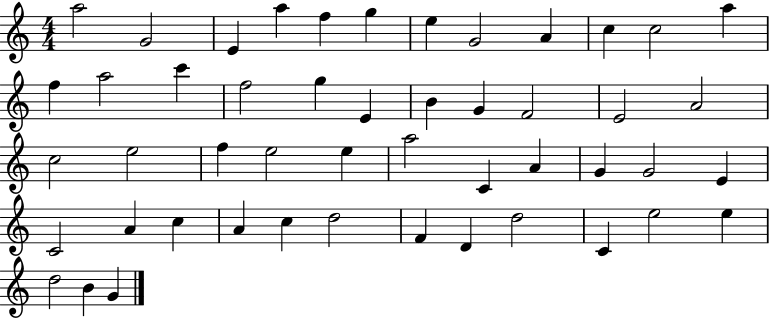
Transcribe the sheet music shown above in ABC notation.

X:1
T:
M:4/4
L:1/8
K:C
a4 G4 | E2 a2 f2 g2 | e2 G4 A2 | c2 c4 a2 |
f2 a4 c'2 | f4 g2 E2 | B2 G2 F4 | E4 A4 |
c4 e4 | f2 e4 e2 | a4 C2 A2 | G2 G4 E2 |
C4 A2 c2 | A2 c2 d4 | F2 D2 d4 | C2 e4 e2 |
d4 B2 G2 |]